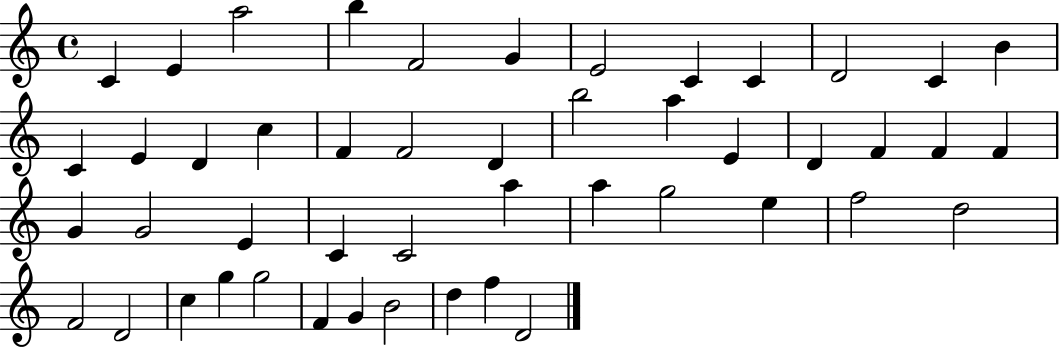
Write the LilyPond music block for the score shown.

{
  \clef treble
  \time 4/4
  \defaultTimeSignature
  \key c \major
  c'4 e'4 a''2 | b''4 f'2 g'4 | e'2 c'4 c'4 | d'2 c'4 b'4 | \break c'4 e'4 d'4 c''4 | f'4 f'2 d'4 | b''2 a''4 e'4 | d'4 f'4 f'4 f'4 | \break g'4 g'2 e'4 | c'4 c'2 a''4 | a''4 g''2 e''4 | f''2 d''2 | \break f'2 d'2 | c''4 g''4 g''2 | f'4 g'4 b'2 | d''4 f''4 d'2 | \break \bar "|."
}